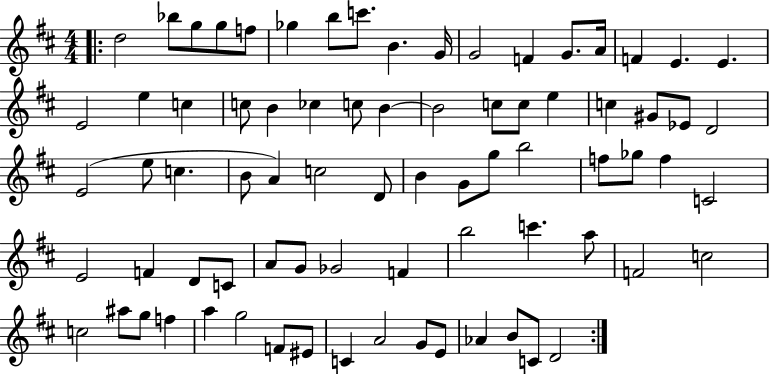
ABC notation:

X:1
T:
M:4/4
L:1/8
K:D
|: d4 _b g g =f | _g2 b =c'3/2 B3 =G/2 | G4 =F2 G3/2 A/2 | =F2 E3 E3 |
E4 e2 =c2 | =c B2 _c2 =c B2- | B4 =c =c e2 | =c2 ^G _E D4 |
(E4 e =c3 | B A2) =c4 D | B2 G g b4 | =f _g =f2 =C4 |
E4 =F2 D =C | A G _G4 =F2 | b4 =c'3 a | =F4 =c4 |
=c4 ^a g =f2 | a2 g4 =F ^E | =C2 A4 G E | _A2 B =C D4 :|